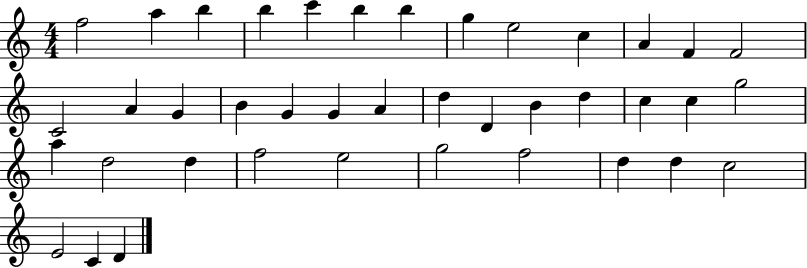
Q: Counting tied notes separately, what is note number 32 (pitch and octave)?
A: E5